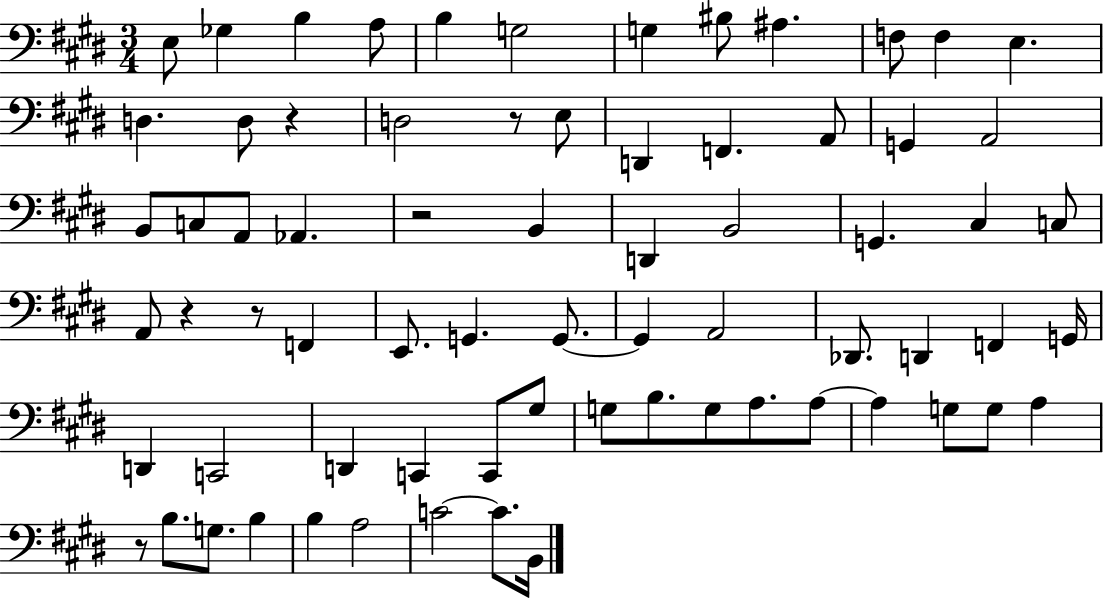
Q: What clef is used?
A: bass